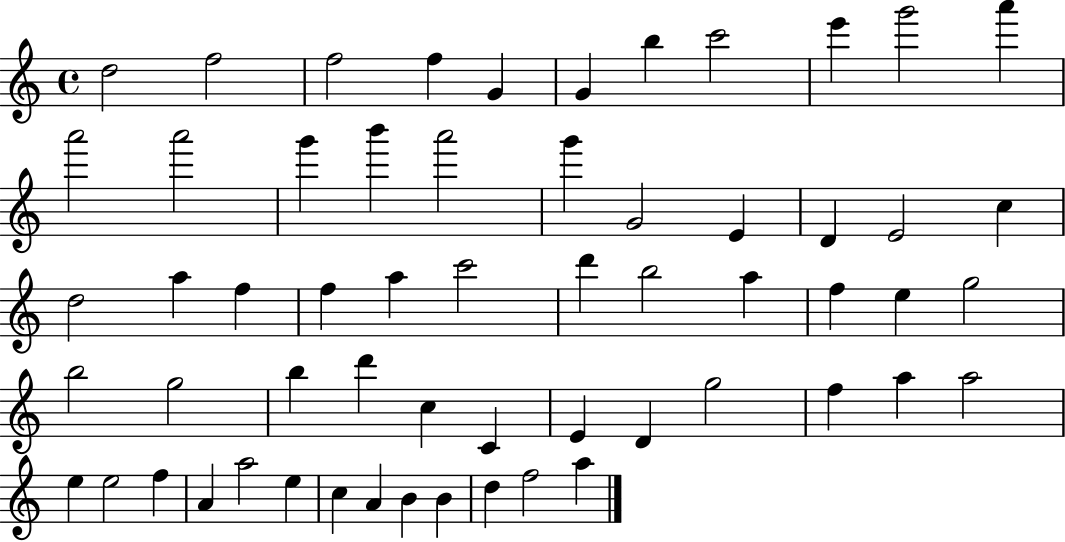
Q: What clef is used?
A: treble